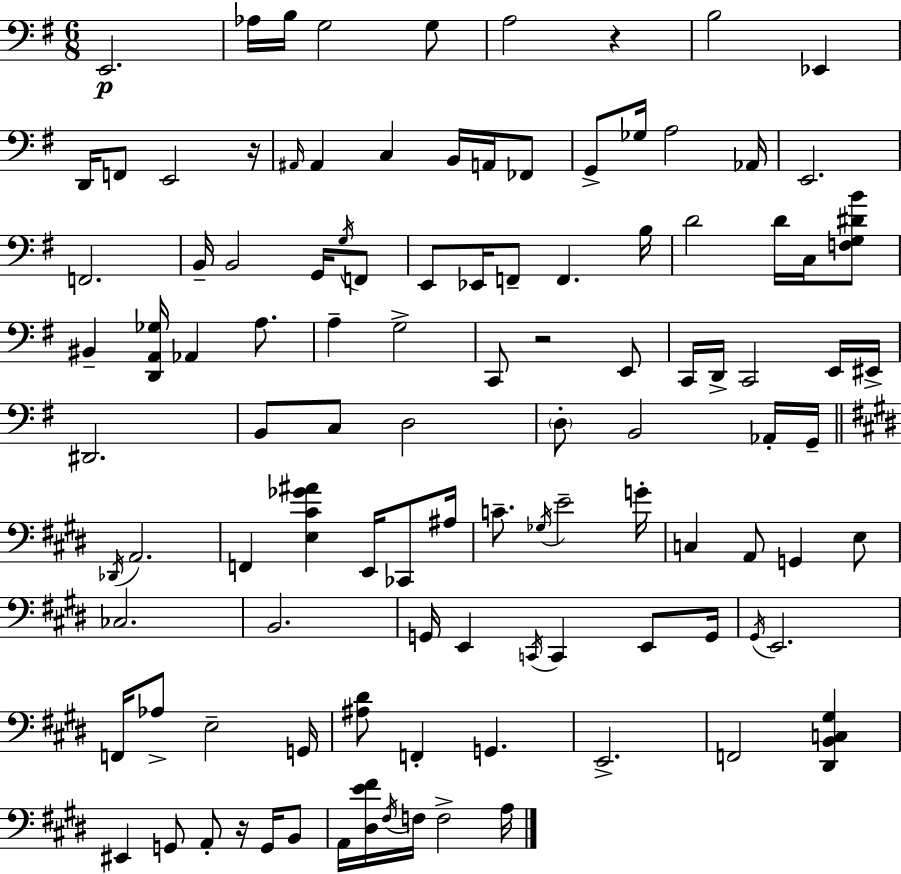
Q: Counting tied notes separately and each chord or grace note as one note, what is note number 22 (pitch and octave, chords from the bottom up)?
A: E2